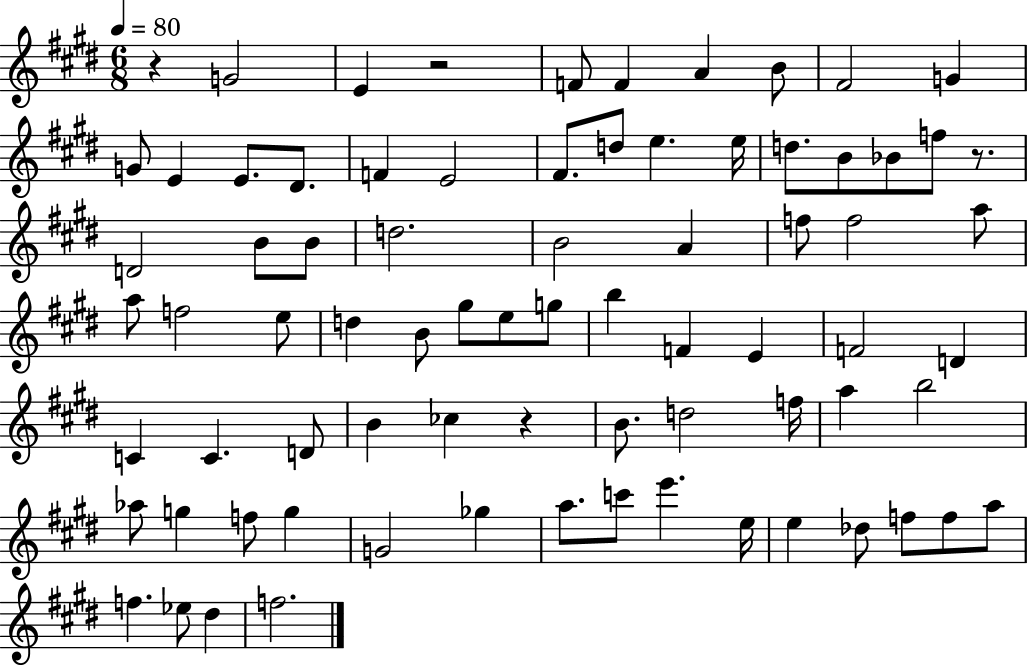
R/q G4/h E4/q R/h F4/e F4/q A4/q B4/e F#4/h G4/q G4/e E4/q E4/e. D#4/e. F4/q E4/h F#4/e. D5/e E5/q. E5/s D5/e. B4/e Bb4/e F5/e R/e. D4/h B4/e B4/e D5/h. B4/h A4/q F5/e F5/h A5/e A5/e F5/h E5/e D5/q B4/e G#5/e E5/e G5/e B5/q F4/q E4/q F4/h D4/q C4/q C4/q. D4/e B4/q Cb5/q R/q B4/e. D5/h F5/s A5/q B5/h Ab5/e G5/q F5/e G5/q G4/h Gb5/q A5/e. C6/e E6/q. E5/s E5/q Db5/e F5/e F5/e A5/e F5/q. Eb5/e D#5/q F5/h.